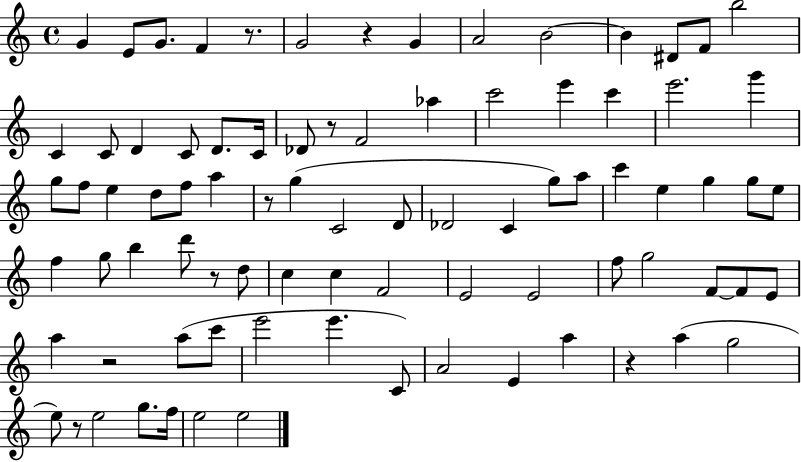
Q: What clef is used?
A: treble